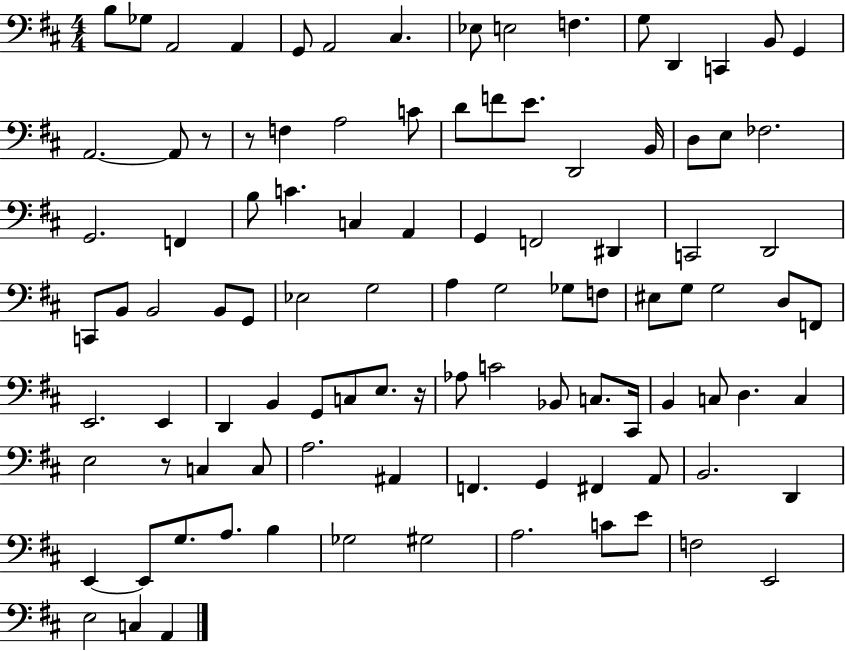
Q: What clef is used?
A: bass